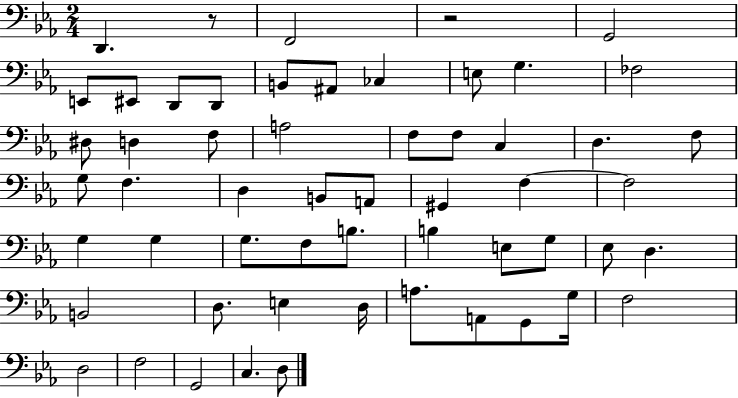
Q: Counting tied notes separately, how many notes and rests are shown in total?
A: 56